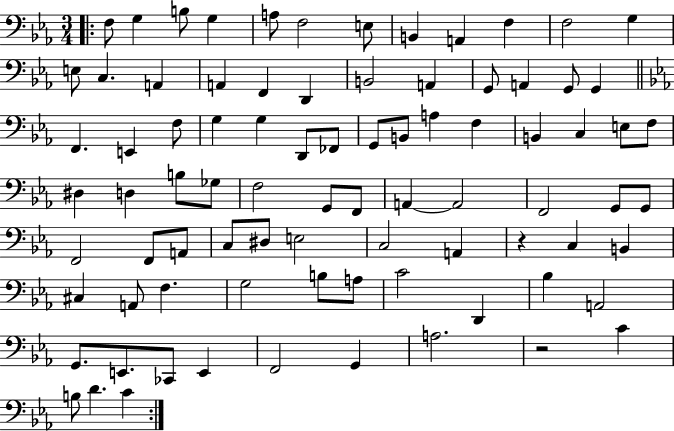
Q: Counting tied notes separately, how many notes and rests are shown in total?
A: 84